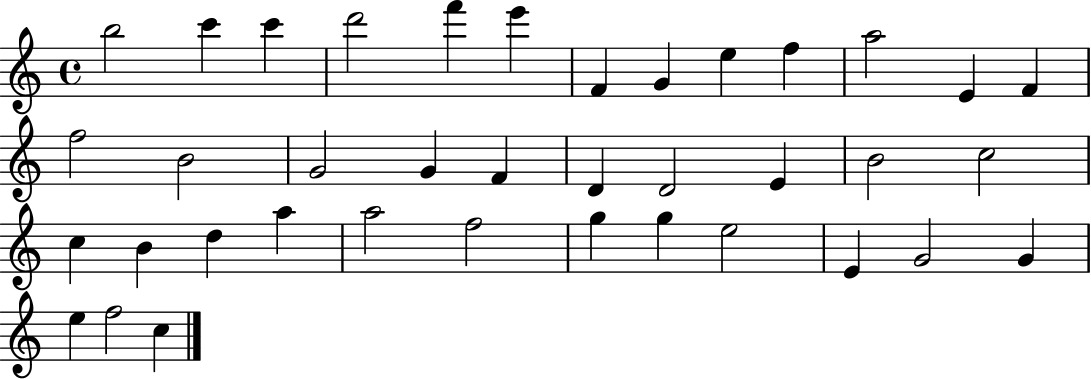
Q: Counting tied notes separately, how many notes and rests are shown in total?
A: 38